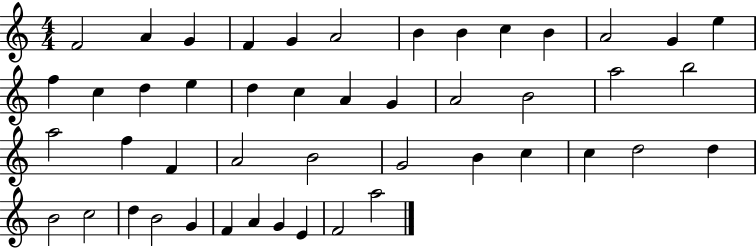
{
  \clef treble
  \numericTimeSignature
  \time 4/4
  \key c \major
  f'2 a'4 g'4 | f'4 g'4 a'2 | b'4 b'4 c''4 b'4 | a'2 g'4 e''4 | \break f''4 c''4 d''4 e''4 | d''4 c''4 a'4 g'4 | a'2 b'2 | a''2 b''2 | \break a''2 f''4 f'4 | a'2 b'2 | g'2 b'4 c''4 | c''4 d''2 d''4 | \break b'2 c''2 | d''4 b'2 g'4 | f'4 a'4 g'4 e'4 | f'2 a''2 | \break \bar "|."
}